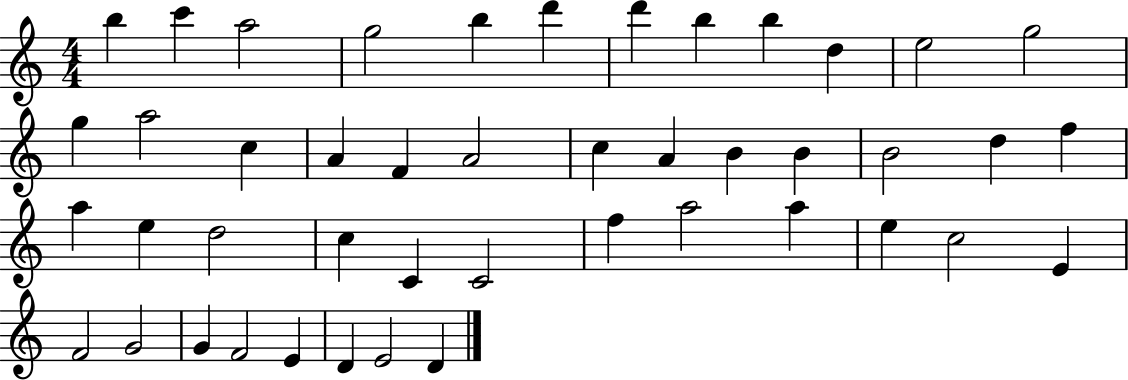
X:1
T:
M:4/4
L:1/8
K:C
b2 c'2 a4 | g4 b2 d'2 | d'2 b2 b2 d2 | e4 g4 |
g2 a4 c2 | A2 F2 A4 | c2 A2 B2 B2 | B4 d2 f2 |
a2 e2 d4 | c2 C2 C4 | f2 a4 a2 | e2 c4 E2 |
F4 G4 | G2 F4 E2 | D2 E4 D2 |]